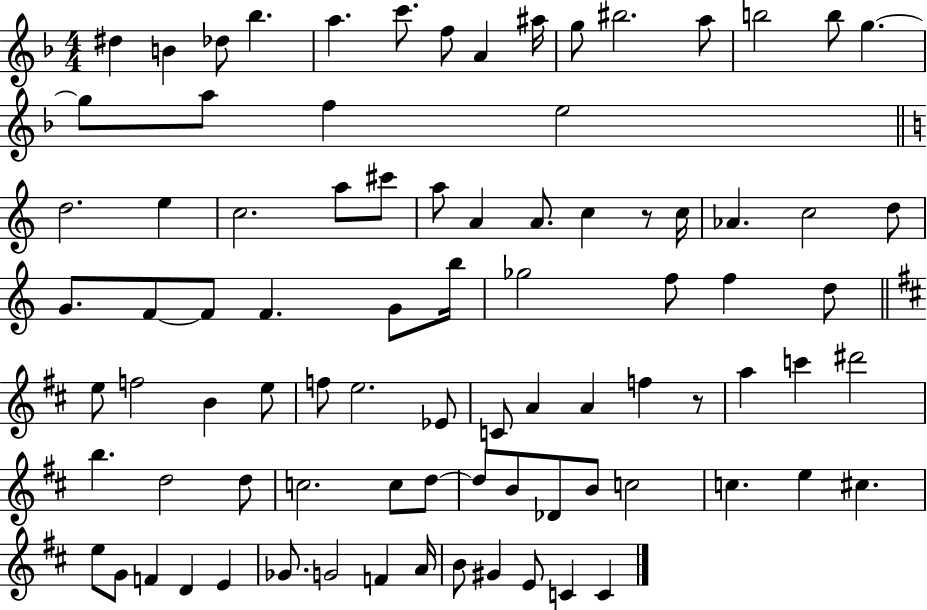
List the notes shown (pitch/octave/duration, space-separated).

D#5/q B4/q Db5/e Bb5/q. A5/q. C6/e. F5/e A4/q A#5/s G5/e B#5/h. A5/e B5/h B5/e G5/q. G5/e A5/e F5/q E5/h D5/h. E5/q C5/h. A5/e C#6/e A5/e A4/q A4/e. C5/q R/e C5/s Ab4/q. C5/h D5/e G4/e. F4/e F4/e F4/q. G4/e B5/s Gb5/h F5/e F5/q D5/e E5/e F5/h B4/q E5/e F5/e E5/h. Eb4/e C4/e A4/q A4/q F5/q R/e A5/q C6/q D#6/h B5/q. D5/h D5/e C5/h. C5/e D5/e D5/e B4/e Db4/e B4/e C5/h C5/q. E5/q C#5/q. E5/e G4/e F4/q D4/q E4/q Gb4/e. G4/h F4/q A4/s B4/e G#4/q E4/e C4/q C4/q